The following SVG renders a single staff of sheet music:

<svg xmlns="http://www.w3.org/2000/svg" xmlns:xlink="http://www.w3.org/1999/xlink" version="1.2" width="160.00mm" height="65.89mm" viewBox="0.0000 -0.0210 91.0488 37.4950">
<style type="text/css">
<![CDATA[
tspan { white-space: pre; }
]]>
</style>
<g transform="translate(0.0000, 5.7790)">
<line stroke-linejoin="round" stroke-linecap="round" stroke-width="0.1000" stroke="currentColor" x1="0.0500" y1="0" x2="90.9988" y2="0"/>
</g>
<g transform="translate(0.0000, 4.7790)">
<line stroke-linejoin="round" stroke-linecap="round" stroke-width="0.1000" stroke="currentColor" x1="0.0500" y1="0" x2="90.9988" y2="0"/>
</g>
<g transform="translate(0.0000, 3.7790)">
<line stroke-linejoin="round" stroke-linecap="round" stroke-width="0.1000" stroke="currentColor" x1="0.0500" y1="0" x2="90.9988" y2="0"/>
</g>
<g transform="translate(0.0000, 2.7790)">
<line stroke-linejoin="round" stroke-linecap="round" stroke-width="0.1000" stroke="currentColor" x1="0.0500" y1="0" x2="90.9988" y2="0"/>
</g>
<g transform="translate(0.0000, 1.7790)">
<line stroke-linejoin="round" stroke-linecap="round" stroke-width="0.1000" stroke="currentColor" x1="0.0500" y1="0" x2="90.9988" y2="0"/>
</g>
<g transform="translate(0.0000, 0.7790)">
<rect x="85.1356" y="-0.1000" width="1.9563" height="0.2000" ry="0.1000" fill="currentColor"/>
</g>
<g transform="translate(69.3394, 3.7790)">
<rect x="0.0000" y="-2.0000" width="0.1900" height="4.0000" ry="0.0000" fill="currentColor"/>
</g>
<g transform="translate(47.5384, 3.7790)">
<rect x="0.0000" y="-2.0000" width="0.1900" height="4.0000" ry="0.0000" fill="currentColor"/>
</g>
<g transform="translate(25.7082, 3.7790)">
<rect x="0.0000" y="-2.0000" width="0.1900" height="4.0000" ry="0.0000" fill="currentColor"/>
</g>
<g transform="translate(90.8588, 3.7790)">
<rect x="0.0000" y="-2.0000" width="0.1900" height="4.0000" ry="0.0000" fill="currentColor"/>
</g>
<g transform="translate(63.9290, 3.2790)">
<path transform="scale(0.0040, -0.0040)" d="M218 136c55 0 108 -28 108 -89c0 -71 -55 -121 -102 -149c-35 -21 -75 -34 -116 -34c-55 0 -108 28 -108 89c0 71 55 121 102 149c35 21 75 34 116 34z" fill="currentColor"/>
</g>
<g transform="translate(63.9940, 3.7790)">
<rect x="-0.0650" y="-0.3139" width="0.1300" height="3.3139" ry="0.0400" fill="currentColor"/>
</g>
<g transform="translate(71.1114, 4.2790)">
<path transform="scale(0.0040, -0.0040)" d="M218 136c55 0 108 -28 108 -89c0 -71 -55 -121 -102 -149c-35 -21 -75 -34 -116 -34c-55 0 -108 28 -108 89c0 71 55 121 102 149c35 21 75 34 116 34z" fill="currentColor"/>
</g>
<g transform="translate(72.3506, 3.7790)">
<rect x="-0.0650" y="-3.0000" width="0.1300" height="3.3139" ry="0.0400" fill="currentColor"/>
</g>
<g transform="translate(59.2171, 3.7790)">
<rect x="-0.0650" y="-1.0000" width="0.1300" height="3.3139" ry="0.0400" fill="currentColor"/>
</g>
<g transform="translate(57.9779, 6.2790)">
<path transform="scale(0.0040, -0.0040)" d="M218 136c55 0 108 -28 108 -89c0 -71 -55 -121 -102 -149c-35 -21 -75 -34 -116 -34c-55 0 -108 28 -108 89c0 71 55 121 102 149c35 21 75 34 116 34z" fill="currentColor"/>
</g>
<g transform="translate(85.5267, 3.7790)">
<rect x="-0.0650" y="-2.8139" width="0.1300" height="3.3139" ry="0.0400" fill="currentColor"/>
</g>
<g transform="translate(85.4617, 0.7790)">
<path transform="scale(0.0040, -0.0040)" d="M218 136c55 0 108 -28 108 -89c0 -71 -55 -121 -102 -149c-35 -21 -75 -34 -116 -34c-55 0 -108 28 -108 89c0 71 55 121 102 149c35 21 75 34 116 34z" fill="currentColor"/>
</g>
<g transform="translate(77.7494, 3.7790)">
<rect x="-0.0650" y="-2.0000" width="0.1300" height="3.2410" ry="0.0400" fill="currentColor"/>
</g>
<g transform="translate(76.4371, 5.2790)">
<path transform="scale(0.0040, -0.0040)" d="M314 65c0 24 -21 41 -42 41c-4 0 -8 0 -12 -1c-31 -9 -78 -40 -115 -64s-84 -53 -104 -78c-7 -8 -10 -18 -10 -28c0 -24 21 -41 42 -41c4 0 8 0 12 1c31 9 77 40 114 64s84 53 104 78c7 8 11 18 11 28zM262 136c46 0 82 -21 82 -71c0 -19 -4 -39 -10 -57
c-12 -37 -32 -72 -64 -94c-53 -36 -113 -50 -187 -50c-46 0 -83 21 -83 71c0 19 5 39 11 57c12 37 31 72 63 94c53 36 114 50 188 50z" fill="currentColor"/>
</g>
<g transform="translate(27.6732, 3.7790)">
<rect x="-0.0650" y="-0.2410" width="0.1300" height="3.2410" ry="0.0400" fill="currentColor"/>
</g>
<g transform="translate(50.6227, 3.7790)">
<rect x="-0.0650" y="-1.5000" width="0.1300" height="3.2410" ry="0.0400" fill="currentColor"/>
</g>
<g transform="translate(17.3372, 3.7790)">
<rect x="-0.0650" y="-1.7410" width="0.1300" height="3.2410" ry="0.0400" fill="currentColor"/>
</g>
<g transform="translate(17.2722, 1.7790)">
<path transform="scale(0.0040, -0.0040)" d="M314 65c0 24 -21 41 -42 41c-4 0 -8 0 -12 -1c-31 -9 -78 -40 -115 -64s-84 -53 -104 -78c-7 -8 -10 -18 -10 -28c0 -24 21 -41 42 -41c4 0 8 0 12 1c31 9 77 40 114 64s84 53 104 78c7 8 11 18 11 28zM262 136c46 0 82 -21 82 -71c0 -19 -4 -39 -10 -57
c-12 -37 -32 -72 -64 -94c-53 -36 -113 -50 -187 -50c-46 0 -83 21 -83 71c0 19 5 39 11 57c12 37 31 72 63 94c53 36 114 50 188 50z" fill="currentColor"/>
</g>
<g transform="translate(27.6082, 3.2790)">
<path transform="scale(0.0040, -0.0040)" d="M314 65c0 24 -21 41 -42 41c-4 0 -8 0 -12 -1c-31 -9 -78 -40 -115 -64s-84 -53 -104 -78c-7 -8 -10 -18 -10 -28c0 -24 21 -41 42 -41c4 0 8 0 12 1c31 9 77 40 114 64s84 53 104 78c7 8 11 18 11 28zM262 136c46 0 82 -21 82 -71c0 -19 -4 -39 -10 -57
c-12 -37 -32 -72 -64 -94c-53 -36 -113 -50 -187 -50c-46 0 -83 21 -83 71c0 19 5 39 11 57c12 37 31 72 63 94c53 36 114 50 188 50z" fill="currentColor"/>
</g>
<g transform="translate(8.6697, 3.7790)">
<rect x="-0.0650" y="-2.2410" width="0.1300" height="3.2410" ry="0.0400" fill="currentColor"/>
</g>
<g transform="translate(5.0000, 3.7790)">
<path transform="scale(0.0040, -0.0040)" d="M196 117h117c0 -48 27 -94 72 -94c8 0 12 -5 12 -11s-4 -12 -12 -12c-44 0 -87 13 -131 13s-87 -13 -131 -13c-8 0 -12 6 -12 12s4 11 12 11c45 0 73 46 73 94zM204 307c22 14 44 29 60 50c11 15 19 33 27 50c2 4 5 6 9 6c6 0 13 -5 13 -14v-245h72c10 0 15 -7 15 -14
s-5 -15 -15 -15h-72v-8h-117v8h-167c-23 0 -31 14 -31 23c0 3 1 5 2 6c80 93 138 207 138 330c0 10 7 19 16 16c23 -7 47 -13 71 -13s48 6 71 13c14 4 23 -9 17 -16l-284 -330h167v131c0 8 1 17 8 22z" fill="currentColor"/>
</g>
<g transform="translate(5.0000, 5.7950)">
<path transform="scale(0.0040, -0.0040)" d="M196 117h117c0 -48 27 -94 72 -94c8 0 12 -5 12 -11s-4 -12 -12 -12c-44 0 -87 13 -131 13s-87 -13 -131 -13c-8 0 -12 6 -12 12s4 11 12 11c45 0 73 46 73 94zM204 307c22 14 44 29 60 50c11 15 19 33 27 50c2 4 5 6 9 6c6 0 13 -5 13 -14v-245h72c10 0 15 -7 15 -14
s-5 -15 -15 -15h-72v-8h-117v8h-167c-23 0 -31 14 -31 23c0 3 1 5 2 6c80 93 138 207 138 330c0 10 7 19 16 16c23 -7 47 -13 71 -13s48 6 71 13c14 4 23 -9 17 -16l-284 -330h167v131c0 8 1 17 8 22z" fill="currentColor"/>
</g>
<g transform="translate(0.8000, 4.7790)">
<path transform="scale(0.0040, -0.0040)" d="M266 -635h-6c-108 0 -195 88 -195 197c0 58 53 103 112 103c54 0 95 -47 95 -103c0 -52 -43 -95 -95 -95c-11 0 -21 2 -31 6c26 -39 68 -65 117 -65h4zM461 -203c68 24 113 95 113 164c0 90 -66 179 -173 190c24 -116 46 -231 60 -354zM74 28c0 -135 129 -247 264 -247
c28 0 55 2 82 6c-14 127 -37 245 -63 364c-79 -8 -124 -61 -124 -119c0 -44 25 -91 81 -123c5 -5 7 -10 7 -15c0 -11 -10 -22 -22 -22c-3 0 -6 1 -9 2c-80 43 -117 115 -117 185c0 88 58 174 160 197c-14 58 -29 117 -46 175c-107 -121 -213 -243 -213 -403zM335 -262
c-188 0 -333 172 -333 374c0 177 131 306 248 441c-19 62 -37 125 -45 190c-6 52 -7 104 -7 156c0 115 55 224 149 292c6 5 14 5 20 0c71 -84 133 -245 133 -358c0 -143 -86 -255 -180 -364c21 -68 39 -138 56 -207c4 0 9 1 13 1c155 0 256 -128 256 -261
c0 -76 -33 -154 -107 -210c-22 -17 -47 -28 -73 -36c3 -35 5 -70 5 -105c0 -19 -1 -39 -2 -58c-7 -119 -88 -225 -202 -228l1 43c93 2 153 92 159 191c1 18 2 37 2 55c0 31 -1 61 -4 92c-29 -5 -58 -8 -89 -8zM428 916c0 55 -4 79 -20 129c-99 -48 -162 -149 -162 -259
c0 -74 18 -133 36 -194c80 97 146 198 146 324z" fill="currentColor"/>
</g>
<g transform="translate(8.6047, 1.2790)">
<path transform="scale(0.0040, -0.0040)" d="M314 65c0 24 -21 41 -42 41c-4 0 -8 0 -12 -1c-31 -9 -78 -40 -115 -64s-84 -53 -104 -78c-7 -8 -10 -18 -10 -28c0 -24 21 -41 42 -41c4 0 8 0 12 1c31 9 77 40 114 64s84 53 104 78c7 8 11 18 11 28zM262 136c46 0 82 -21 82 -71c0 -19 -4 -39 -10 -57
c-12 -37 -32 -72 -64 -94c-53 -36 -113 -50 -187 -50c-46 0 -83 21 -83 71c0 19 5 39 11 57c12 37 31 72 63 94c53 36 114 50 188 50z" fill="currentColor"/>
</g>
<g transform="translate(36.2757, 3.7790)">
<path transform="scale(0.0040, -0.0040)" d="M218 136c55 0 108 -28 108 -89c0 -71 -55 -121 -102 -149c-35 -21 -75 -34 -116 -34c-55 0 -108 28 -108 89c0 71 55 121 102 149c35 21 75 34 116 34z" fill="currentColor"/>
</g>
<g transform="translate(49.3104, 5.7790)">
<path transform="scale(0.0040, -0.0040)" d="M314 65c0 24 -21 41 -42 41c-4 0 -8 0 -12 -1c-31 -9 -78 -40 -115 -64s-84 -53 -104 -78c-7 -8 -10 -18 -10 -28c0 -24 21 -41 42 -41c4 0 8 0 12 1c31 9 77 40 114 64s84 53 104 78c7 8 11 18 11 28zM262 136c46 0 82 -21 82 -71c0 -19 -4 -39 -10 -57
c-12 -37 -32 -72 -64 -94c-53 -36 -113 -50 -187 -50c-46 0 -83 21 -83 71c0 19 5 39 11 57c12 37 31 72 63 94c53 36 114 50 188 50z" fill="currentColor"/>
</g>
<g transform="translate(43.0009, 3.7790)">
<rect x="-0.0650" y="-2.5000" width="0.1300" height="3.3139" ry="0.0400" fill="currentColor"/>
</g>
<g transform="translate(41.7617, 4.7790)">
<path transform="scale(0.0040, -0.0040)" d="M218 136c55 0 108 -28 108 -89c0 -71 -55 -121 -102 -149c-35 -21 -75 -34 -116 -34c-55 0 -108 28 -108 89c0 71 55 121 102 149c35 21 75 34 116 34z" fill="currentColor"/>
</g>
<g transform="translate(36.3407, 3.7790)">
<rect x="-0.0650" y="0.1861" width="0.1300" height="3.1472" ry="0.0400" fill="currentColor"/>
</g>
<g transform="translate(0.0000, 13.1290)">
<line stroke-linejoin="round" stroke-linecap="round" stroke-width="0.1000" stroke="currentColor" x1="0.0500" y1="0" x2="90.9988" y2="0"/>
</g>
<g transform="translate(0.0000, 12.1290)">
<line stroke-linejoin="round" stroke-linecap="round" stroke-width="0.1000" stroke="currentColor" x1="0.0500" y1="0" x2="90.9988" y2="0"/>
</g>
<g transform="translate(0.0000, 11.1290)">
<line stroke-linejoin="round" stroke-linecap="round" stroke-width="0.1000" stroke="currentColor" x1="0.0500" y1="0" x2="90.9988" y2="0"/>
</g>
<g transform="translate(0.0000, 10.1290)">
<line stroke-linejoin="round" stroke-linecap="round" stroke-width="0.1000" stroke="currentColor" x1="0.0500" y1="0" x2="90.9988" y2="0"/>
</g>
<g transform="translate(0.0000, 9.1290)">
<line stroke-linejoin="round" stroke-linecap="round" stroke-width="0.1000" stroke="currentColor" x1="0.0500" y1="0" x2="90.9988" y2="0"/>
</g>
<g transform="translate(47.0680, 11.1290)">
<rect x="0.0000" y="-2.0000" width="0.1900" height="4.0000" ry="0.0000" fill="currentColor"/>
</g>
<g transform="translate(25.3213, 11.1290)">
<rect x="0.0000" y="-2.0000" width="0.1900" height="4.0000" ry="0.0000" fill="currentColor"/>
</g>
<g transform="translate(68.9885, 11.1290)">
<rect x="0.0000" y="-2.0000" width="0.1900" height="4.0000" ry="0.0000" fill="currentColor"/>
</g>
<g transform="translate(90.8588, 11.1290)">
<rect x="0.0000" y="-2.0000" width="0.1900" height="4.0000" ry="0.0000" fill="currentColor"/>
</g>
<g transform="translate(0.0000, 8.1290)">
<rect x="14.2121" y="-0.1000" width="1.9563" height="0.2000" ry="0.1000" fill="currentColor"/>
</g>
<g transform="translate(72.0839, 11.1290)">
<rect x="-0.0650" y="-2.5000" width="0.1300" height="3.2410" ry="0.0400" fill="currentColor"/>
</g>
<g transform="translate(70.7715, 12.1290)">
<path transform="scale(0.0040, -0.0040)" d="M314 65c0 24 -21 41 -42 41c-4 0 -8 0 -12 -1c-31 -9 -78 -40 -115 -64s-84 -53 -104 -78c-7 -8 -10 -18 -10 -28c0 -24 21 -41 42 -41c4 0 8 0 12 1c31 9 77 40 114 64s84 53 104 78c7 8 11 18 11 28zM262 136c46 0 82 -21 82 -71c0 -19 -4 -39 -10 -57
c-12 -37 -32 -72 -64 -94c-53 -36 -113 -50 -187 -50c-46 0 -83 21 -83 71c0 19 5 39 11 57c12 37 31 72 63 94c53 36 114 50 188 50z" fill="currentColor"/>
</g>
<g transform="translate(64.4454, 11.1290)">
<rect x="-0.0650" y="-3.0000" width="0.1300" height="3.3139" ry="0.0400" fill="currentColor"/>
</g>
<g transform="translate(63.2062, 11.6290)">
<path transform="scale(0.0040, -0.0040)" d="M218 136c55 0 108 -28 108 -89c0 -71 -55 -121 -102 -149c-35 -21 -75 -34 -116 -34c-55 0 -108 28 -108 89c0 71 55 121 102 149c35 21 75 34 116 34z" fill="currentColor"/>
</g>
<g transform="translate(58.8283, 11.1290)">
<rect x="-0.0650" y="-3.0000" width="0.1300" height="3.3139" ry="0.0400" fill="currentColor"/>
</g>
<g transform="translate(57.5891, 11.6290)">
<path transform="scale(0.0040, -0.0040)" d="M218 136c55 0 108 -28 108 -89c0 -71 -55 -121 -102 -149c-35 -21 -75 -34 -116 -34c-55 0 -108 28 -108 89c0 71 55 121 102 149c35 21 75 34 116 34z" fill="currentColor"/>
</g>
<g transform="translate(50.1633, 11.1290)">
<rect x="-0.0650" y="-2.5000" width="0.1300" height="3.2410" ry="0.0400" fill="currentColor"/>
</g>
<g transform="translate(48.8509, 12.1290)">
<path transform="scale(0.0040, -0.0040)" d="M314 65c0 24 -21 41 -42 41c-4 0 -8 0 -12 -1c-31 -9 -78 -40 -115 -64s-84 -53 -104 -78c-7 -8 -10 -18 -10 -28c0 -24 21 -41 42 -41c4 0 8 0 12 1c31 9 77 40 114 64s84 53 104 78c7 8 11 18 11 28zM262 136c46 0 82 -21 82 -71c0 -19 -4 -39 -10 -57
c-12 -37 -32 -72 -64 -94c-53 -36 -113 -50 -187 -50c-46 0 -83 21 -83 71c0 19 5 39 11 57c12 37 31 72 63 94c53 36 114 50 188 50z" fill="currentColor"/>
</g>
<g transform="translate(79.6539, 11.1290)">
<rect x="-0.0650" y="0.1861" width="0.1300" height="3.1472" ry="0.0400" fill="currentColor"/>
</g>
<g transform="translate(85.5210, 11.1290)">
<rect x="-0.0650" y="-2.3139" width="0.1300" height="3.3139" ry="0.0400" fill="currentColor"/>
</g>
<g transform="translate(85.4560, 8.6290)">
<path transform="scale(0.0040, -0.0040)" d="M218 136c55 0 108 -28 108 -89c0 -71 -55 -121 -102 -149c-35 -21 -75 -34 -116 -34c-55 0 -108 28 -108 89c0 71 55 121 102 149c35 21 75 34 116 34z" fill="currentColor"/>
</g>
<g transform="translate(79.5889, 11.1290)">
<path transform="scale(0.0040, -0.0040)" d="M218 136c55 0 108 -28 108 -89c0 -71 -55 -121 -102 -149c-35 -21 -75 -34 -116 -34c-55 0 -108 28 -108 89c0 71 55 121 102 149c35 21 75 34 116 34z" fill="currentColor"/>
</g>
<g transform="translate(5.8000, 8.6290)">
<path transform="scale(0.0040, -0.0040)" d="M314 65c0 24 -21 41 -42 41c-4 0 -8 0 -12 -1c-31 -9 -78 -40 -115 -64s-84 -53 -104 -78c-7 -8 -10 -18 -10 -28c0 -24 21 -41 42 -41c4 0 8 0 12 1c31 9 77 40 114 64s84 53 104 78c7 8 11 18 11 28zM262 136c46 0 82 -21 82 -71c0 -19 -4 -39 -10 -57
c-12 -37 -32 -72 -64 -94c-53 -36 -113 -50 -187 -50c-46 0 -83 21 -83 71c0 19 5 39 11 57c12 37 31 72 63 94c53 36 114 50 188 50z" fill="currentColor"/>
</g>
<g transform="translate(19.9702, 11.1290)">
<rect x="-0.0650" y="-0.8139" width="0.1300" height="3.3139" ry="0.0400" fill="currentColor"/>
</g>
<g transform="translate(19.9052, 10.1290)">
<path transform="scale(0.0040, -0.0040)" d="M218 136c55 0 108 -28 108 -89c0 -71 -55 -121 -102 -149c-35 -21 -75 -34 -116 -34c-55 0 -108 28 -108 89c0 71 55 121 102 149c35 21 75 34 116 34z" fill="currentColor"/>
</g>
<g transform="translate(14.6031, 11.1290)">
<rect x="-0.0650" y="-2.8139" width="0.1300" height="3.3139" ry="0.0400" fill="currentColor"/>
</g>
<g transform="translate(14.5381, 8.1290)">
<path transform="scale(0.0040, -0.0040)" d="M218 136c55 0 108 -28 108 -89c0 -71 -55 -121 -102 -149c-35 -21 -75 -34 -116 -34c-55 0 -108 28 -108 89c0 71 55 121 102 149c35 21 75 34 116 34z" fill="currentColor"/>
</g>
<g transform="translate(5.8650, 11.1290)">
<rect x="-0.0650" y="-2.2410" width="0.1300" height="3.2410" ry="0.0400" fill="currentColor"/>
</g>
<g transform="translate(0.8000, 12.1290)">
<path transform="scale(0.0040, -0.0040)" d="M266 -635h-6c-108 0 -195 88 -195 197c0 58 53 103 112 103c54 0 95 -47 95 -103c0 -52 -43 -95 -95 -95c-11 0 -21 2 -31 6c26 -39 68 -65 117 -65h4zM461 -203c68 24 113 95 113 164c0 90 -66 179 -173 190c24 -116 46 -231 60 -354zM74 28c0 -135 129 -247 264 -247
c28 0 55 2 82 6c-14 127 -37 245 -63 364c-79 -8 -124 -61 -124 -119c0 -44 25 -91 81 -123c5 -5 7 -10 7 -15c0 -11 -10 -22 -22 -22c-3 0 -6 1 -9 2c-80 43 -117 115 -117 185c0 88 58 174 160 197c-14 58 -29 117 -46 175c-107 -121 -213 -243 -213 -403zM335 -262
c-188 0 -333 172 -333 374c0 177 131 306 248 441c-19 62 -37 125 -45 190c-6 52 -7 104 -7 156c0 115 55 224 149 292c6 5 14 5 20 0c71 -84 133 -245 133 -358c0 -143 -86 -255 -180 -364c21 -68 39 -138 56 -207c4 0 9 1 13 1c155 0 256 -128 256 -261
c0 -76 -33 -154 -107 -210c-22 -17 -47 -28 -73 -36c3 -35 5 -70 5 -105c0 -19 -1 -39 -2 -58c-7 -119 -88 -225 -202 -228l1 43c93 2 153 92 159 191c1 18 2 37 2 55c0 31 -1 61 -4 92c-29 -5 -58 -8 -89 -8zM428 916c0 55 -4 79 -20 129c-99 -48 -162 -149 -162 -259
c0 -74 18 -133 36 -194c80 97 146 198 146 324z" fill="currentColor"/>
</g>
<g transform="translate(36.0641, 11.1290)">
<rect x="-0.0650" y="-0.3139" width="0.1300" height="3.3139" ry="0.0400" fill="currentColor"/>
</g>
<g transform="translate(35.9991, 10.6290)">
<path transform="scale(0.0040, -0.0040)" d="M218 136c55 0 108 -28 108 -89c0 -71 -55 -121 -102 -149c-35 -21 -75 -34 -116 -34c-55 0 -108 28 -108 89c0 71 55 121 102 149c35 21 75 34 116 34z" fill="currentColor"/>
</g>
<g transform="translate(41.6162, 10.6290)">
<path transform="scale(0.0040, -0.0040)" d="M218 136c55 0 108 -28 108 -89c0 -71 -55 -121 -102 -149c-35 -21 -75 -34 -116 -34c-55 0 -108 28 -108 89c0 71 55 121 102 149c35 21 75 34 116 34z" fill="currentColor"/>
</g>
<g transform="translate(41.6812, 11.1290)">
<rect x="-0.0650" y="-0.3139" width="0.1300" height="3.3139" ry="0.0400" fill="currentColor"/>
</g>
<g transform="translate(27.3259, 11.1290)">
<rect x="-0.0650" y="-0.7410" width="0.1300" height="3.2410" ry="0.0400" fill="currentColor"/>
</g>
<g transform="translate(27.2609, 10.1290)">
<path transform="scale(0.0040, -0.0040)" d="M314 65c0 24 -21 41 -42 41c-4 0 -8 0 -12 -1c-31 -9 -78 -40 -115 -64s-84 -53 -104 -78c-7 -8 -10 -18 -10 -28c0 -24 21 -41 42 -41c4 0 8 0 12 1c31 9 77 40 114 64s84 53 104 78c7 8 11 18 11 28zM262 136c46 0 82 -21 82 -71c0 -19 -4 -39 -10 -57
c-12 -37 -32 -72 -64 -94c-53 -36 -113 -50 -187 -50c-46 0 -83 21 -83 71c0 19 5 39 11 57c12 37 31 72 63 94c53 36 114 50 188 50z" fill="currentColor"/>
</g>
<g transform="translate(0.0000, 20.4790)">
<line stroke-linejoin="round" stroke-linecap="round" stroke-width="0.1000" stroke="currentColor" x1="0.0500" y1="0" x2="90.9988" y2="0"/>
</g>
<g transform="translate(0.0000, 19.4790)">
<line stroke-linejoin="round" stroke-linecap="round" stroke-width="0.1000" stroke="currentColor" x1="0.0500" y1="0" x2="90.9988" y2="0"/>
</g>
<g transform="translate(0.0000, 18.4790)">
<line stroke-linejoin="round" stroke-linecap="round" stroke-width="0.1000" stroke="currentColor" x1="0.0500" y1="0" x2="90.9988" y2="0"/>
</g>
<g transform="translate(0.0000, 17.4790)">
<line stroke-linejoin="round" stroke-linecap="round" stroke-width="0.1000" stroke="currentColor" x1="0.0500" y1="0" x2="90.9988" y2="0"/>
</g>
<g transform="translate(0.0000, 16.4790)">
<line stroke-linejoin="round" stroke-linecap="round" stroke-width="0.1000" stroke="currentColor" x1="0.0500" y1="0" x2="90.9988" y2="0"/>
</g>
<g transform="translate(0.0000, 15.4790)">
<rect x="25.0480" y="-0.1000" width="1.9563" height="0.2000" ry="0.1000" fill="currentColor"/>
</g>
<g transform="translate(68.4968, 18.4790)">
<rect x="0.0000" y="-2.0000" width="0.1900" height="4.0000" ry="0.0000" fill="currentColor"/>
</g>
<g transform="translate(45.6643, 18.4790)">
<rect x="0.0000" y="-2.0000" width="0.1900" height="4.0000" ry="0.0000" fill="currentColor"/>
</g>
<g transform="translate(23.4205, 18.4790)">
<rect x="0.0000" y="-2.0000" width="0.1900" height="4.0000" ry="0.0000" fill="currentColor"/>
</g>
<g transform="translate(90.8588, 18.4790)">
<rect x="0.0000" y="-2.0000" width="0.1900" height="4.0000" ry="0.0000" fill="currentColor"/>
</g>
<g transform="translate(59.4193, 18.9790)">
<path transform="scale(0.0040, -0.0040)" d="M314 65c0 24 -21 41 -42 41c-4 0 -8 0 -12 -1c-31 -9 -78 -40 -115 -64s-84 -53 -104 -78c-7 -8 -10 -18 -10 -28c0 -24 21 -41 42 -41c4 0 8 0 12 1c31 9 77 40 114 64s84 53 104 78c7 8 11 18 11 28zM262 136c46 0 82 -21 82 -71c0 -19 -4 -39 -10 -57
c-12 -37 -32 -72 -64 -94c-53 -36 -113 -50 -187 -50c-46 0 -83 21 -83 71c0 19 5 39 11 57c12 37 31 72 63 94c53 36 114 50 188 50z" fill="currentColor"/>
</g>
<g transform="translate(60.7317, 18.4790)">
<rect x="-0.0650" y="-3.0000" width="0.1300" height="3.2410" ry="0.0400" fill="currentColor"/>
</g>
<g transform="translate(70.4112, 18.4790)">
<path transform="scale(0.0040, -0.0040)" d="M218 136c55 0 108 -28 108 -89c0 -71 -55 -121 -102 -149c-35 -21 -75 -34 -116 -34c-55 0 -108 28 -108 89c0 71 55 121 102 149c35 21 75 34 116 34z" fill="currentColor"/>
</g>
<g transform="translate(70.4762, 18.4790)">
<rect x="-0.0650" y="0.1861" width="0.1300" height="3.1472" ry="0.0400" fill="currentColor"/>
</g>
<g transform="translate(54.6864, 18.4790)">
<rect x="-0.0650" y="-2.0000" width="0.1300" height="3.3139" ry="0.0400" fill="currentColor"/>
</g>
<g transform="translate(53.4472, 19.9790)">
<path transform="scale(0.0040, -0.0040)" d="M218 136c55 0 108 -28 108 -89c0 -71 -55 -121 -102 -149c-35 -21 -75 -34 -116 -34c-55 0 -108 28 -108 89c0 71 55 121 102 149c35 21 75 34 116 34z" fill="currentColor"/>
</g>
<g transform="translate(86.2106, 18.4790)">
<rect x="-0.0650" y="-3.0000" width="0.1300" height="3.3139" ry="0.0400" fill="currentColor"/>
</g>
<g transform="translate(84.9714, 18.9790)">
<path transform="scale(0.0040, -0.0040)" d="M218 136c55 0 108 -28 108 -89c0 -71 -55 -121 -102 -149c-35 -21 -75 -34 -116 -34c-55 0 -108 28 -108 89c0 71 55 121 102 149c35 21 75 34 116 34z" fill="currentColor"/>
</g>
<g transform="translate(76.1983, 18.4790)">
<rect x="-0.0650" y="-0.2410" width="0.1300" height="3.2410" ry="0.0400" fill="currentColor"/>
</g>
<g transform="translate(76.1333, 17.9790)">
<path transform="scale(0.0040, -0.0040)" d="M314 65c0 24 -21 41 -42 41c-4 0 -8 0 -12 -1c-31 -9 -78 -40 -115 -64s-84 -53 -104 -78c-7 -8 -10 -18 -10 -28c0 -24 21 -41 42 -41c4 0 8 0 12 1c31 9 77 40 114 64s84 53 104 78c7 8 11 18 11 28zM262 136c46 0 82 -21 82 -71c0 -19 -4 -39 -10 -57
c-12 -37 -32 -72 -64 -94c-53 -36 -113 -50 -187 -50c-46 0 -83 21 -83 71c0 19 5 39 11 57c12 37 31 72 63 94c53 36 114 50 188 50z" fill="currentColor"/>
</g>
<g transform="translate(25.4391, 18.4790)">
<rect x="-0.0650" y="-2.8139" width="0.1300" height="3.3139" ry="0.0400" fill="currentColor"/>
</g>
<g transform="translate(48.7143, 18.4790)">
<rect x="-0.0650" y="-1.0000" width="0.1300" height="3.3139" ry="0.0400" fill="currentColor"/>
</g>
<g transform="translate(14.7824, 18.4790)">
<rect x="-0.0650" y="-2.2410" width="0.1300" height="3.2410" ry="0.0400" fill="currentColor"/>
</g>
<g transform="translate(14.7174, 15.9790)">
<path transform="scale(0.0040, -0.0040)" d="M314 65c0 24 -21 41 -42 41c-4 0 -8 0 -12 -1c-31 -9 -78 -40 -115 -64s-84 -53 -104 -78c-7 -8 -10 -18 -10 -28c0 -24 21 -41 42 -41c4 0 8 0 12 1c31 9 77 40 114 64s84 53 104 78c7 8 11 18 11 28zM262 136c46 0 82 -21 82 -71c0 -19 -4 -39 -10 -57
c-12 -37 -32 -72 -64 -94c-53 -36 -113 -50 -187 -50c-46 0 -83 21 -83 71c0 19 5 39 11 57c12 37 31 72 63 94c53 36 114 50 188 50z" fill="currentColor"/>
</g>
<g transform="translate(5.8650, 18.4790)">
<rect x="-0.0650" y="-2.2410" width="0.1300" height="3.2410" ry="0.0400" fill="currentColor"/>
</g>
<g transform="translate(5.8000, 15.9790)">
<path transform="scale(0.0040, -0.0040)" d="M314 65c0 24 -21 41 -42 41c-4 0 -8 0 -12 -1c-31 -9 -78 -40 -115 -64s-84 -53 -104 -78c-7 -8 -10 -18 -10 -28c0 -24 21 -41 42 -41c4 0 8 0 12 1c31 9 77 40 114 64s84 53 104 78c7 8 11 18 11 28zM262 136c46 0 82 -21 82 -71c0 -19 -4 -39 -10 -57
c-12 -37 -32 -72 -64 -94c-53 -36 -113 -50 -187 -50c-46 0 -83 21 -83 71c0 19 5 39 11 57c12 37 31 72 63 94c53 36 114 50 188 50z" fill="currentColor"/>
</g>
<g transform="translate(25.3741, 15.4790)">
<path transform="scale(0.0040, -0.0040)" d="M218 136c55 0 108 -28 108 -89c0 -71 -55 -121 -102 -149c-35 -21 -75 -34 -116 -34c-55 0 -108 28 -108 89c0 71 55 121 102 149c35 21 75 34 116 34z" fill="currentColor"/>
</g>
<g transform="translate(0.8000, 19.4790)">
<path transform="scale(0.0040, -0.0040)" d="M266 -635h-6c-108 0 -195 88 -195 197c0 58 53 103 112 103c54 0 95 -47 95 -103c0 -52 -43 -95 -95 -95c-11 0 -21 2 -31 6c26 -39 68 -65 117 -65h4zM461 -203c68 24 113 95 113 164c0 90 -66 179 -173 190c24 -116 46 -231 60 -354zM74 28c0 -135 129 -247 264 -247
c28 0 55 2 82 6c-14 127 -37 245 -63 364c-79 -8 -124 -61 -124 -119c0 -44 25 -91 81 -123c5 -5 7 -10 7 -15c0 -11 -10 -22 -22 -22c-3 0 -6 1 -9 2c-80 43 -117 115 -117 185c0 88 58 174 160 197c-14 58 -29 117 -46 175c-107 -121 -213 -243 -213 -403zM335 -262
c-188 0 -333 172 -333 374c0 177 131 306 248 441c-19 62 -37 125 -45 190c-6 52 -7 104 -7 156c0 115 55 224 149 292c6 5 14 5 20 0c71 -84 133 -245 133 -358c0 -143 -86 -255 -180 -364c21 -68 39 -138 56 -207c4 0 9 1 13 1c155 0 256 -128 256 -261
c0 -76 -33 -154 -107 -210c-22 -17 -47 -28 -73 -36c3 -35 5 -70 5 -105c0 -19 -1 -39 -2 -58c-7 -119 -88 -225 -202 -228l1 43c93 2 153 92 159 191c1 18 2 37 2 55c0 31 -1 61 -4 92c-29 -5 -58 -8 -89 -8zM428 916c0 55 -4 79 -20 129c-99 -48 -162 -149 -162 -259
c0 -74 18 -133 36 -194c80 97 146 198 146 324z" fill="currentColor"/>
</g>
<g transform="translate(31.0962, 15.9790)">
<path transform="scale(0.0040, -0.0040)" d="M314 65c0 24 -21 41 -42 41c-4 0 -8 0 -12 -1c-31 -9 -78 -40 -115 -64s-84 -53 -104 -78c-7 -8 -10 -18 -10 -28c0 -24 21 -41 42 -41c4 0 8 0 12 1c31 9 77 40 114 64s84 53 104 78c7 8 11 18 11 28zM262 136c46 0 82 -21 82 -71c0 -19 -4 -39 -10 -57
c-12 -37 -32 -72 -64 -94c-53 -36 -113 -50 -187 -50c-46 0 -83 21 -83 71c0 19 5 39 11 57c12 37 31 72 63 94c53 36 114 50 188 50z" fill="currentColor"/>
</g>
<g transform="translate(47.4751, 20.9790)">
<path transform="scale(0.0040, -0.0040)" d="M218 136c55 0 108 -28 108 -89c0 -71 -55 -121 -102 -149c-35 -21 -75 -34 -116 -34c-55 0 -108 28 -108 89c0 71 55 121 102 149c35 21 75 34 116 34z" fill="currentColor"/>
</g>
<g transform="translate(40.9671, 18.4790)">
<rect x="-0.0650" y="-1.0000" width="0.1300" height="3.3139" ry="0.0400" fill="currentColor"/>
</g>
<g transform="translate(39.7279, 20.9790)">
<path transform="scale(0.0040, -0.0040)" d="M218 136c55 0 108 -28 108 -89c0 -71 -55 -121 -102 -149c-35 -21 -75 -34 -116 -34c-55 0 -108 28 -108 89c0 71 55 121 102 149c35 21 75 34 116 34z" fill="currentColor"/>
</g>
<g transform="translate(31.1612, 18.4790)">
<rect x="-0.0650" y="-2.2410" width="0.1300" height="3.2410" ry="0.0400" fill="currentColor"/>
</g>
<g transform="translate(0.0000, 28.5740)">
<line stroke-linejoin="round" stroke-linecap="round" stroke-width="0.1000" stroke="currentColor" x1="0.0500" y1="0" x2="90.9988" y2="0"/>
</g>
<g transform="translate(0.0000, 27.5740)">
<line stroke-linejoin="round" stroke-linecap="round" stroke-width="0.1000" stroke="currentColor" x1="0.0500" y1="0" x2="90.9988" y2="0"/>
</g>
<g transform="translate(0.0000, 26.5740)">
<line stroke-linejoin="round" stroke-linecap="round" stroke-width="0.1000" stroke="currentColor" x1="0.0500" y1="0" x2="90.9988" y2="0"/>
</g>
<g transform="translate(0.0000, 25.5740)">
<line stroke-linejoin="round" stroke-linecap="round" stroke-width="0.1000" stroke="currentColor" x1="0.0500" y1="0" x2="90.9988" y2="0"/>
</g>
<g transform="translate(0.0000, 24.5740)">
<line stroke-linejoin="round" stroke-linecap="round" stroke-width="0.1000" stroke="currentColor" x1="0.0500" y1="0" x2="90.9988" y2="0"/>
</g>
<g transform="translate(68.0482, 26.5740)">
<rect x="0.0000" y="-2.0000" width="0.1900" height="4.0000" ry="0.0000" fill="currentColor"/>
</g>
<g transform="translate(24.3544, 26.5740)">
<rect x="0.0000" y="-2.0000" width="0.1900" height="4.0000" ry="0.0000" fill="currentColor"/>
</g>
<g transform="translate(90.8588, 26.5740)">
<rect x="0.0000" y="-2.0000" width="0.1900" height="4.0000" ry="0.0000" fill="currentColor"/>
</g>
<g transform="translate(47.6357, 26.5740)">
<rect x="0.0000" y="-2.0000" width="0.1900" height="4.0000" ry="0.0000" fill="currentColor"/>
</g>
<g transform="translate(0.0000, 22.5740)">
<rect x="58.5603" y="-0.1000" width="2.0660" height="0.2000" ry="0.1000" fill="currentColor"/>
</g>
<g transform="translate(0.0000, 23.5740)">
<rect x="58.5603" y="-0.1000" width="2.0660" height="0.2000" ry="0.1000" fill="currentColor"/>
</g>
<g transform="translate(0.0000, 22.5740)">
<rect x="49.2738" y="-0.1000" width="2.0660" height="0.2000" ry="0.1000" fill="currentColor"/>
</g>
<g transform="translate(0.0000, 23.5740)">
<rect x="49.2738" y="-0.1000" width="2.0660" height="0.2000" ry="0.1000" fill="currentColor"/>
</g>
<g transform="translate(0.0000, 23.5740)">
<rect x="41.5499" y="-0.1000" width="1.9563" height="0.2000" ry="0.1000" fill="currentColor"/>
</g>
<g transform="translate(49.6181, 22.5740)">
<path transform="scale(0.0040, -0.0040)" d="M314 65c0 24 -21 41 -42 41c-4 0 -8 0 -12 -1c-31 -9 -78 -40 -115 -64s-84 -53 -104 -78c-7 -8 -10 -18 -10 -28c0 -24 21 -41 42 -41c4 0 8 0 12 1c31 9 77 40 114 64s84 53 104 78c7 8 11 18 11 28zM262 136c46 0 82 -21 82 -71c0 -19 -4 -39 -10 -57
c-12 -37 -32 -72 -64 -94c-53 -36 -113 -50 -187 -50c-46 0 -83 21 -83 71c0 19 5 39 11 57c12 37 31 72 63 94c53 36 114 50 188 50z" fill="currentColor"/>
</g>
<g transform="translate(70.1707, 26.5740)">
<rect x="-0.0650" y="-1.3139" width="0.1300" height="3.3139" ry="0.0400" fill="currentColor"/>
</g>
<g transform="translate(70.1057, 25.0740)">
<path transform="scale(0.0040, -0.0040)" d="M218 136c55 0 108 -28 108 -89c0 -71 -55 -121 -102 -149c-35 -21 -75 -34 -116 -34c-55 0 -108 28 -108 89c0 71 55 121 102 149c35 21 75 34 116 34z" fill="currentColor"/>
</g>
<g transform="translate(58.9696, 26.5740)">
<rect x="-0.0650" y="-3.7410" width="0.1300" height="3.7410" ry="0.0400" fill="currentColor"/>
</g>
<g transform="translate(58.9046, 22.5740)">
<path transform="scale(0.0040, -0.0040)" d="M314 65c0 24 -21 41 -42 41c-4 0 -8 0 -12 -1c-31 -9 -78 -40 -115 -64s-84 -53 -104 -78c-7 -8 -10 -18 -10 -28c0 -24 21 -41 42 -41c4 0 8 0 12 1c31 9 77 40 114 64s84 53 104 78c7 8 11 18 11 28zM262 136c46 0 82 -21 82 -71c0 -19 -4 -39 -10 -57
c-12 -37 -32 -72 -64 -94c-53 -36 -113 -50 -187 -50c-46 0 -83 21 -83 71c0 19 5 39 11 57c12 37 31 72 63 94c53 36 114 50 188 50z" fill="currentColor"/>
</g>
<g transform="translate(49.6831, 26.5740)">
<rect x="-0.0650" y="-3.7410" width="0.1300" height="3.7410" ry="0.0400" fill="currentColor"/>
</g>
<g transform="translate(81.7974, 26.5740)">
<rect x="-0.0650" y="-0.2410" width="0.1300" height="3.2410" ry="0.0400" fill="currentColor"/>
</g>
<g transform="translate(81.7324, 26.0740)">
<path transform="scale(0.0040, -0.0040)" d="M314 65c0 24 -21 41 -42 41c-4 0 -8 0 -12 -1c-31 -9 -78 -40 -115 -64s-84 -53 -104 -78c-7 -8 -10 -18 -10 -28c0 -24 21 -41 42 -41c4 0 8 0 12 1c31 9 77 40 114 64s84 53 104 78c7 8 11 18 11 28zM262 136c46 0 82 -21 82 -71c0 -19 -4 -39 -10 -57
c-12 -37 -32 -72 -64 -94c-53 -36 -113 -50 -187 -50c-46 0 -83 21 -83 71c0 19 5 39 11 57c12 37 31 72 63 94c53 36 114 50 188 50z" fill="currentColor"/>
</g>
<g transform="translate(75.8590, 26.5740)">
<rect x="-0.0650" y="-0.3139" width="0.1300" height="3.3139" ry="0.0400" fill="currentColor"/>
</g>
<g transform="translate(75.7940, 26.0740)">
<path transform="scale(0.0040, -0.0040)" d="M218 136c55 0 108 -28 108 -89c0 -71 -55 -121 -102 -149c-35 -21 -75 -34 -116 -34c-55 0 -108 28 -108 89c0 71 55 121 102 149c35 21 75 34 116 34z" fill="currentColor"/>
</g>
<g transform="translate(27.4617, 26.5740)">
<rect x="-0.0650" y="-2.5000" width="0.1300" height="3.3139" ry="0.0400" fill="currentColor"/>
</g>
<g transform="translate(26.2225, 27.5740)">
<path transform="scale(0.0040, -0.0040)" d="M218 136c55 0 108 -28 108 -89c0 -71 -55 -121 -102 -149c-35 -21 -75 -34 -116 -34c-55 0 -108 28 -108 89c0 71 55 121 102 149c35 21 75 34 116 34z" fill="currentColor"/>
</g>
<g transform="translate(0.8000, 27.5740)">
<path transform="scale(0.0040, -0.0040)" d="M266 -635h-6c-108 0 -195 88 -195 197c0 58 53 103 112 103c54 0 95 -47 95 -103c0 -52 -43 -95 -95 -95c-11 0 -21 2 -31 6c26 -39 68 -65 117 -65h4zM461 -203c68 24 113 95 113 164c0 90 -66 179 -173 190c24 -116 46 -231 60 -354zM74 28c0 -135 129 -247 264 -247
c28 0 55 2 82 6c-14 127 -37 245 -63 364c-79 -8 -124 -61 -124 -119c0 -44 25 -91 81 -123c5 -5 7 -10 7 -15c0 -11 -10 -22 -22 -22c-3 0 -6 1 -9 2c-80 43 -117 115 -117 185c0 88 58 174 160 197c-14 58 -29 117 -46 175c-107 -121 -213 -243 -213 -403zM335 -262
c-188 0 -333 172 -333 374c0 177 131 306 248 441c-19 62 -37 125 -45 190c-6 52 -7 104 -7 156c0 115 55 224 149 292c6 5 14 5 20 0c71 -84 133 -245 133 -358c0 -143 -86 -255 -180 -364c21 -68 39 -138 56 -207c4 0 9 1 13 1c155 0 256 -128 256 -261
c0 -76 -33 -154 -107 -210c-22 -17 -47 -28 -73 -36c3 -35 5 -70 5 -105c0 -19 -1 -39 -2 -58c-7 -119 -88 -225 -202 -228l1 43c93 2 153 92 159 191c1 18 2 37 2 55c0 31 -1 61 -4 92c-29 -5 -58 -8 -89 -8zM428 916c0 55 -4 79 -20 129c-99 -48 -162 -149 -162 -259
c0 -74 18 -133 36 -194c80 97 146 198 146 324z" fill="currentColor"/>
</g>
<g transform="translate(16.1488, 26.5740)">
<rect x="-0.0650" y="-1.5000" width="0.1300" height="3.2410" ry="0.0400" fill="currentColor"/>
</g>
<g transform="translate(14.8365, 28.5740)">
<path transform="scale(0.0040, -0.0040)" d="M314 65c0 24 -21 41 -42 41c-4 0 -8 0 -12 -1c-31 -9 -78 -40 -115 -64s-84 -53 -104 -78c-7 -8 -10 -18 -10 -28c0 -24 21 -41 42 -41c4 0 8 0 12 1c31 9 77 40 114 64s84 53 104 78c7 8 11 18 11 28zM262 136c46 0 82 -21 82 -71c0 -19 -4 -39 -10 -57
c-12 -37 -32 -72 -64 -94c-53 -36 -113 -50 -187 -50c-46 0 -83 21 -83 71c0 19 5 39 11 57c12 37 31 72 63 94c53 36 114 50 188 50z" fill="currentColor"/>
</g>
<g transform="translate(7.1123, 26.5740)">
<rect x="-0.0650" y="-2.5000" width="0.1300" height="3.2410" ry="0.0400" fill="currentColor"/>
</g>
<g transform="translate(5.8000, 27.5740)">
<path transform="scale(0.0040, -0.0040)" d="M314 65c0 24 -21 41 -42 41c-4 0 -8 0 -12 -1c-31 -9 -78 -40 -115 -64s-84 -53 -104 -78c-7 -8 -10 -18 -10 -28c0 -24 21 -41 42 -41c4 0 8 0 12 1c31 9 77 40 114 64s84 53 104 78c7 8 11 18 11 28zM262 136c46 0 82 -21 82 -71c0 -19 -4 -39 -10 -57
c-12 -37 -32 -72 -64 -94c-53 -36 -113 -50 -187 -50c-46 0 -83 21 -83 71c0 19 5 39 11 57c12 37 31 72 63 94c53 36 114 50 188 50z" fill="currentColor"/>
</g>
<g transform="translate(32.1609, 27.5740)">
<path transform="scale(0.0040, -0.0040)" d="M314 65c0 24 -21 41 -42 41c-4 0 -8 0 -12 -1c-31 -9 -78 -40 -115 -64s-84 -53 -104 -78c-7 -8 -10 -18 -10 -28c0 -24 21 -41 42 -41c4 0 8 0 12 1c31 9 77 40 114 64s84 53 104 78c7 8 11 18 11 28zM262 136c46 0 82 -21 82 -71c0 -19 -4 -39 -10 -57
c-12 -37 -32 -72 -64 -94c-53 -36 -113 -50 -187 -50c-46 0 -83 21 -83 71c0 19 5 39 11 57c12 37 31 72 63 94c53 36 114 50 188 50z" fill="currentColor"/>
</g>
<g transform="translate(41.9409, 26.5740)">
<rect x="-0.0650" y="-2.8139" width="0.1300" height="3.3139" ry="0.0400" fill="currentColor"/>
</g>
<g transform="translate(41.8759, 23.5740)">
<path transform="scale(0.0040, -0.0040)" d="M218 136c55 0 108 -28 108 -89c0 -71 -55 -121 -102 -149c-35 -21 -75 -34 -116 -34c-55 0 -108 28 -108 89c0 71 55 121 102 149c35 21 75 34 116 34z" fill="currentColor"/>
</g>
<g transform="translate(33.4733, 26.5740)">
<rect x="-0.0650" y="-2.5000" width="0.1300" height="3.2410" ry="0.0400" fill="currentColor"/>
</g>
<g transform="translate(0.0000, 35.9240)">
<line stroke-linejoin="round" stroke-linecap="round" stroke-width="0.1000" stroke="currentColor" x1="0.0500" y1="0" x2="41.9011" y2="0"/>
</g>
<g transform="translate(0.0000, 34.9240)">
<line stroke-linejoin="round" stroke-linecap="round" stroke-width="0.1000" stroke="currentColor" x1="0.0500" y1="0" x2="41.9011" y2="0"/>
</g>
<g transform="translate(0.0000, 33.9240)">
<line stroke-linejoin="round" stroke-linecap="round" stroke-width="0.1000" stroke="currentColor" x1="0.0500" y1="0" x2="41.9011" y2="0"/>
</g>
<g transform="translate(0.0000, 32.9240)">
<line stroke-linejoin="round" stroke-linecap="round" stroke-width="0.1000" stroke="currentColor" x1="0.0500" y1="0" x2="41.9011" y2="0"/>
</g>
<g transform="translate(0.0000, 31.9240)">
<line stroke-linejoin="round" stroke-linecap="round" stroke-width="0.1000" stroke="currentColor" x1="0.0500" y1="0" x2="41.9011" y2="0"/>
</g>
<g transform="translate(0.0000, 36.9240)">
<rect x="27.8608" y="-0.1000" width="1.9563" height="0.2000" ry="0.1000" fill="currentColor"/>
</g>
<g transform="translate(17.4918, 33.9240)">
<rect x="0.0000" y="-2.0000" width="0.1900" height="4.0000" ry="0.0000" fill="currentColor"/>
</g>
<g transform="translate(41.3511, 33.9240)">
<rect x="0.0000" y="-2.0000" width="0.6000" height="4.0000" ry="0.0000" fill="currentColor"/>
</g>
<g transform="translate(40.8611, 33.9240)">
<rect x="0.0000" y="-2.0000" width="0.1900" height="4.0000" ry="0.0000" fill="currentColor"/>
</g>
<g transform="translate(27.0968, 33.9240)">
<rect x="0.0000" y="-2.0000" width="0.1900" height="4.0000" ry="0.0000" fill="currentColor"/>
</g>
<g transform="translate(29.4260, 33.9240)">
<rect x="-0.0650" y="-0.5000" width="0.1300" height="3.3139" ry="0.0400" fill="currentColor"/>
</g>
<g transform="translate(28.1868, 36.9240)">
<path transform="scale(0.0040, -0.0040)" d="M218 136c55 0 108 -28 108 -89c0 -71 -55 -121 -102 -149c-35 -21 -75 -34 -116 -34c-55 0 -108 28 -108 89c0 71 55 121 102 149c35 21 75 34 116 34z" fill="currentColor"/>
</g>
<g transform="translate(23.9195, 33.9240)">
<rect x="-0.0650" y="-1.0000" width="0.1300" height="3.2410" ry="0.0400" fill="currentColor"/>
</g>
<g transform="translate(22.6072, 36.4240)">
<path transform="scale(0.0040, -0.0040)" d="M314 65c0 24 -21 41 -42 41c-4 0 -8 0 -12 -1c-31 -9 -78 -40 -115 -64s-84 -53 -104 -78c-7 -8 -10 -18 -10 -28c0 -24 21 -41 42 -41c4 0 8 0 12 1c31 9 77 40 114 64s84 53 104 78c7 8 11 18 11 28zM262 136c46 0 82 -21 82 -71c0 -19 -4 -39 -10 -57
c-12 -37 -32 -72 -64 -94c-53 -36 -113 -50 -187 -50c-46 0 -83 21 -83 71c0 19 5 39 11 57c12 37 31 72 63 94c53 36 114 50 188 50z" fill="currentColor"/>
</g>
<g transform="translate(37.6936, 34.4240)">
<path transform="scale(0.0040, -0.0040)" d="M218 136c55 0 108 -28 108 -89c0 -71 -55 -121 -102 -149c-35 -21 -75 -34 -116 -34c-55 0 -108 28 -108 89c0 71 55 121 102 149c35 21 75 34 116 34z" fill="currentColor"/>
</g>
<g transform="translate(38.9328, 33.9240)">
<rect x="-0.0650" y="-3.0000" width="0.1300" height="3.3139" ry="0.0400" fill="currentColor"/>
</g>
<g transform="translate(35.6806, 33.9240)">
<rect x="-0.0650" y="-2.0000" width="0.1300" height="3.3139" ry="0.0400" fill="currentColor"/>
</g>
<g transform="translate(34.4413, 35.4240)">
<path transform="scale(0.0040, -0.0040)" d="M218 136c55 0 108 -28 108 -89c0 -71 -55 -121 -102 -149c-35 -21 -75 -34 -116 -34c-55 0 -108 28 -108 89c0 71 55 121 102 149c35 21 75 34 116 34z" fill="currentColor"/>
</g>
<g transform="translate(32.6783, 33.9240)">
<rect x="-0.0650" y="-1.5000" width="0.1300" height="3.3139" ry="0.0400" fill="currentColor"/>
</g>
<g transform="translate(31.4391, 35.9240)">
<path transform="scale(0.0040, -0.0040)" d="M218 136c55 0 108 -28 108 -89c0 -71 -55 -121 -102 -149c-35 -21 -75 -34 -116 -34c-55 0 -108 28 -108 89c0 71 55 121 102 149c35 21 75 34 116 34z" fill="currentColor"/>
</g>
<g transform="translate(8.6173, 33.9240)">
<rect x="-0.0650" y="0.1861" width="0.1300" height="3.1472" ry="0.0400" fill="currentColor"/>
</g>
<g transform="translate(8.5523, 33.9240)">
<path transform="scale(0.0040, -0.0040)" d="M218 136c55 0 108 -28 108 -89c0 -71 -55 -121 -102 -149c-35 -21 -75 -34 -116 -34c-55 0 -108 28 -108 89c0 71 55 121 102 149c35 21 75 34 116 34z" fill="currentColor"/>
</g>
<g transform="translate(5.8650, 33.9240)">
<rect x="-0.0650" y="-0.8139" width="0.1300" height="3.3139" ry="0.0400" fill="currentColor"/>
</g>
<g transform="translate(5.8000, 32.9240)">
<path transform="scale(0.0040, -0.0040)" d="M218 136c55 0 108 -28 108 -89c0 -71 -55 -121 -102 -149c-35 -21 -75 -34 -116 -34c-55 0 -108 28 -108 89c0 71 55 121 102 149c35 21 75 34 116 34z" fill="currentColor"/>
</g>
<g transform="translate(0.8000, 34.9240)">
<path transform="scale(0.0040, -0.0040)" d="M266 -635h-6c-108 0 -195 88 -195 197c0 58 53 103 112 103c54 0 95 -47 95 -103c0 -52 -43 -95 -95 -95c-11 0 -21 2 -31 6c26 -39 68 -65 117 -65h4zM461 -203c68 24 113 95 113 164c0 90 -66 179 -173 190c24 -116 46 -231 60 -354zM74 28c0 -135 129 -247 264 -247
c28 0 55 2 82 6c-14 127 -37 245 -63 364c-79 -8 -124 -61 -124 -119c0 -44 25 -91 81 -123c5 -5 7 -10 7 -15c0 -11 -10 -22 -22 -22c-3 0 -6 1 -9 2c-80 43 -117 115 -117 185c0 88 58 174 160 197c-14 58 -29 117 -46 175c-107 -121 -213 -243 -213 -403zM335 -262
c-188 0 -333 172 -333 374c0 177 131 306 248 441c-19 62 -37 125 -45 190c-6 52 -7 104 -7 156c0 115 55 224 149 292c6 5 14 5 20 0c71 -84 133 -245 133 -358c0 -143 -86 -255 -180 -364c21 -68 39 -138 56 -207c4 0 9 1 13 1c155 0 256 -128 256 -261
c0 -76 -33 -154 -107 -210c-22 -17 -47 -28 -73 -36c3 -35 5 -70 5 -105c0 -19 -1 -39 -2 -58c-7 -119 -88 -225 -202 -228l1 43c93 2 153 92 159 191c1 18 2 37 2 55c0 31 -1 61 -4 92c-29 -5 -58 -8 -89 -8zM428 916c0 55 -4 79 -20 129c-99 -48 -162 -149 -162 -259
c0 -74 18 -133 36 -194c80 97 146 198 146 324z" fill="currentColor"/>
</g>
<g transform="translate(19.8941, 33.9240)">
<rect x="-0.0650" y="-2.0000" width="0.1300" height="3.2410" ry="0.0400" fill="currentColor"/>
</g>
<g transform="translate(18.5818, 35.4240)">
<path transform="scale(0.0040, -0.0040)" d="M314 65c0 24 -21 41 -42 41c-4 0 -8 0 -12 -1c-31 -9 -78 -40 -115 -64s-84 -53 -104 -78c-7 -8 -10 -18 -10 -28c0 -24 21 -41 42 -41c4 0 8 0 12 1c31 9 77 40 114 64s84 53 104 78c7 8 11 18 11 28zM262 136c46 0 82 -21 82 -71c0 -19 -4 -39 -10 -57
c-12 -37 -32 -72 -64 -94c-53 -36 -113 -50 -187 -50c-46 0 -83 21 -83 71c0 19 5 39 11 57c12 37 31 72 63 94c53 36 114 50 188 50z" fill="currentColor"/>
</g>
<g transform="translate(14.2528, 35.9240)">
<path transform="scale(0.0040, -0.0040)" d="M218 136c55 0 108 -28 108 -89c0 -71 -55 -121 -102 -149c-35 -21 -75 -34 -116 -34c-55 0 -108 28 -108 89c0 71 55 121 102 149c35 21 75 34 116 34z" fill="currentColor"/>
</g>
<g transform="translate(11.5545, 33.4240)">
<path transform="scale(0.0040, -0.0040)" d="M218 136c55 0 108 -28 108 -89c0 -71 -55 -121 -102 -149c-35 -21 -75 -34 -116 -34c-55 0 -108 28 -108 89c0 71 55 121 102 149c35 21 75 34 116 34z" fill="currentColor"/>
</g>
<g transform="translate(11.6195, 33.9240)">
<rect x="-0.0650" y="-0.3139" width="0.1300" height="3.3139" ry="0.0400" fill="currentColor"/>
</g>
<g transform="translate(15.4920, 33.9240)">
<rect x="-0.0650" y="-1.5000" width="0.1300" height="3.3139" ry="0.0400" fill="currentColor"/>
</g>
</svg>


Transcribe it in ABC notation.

X:1
T:
M:4/4
L:1/8
K:C
g4 f4 | c4 B2 G2 | E4 D2 c2 | A2 F4 a2 |
g4 a2 d2 | d4 c2 c2 | G4 A2 A2 | G4 B2 g2 |
g4 g4 | a2 g4 D2 | D2 F2 A4 | B2 c4 A2 |
G4 E4 | G2 G4 a2 | c'4 c'4 | e2 c2 c4 |
d2 B2 c2 E2 | F4 D4 | C2 E2 F2 A2 |]